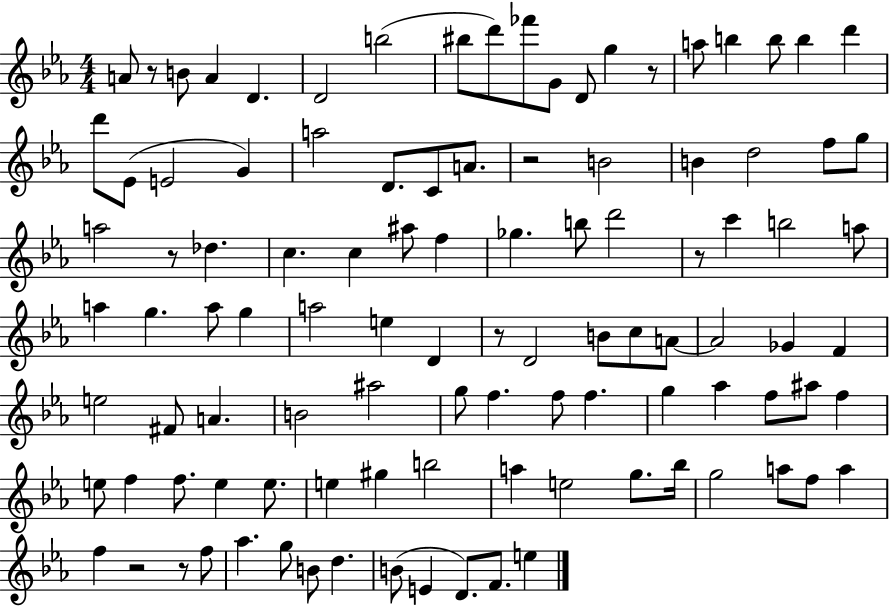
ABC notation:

X:1
T:
M:4/4
L:1/8
K:Eb
=A z =B =A2 D3 | D4 (=b4 | ^b d') _f' G D g2 z | =a =b2 =b =b2 d'2 |
d' (E =E4 G2) | =a4 D3/2 C =A3/2 | z4 =B4 | =B2 d4 f g |
=a4 z _d3 | c3 c2 ^a f2 | _g3 =b d'4 | z c'2 =b4 =a |
=a2 g3 =a g2 | =a4 =e2 D2 | z D4 =B c =A- | =A4 _G2 F2 |
=e4 ^F =A3 | =B4 ^a4 | g f3 f f3 | g2 a2 f ^a f2 |
=e f2 f3/2 =e2 =e3/2 | =e2 ^g2 =b4 | =a2 =e4 g3/2 b/2 | g4 =a f =a2 |
f2 z4 z f | a3 g =B d3 | (=B =E2 D3/2) F3/2 =e2 |]